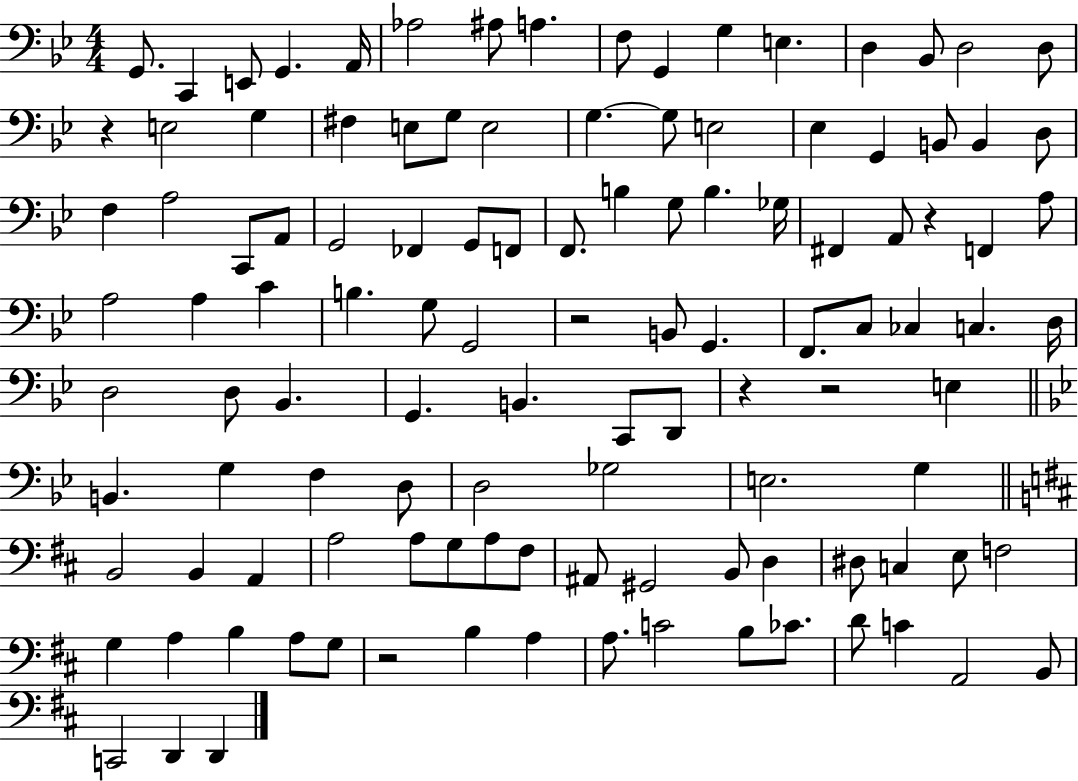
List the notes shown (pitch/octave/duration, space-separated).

G2/e. C2/q E2/e G2/q. A2/s Ab3/h A#3/e A3/q. F3/e G2/q G3/q E3/q. D3/q Bb2/e D3/h D3/e R/q E3/h G3/q F#3/q E3/e G3/e E3/h G3/q. G3/e E3/h Eb3/q G2/q B2/e B2/q D3/e F3/q A3/h C2/e A2/e G2/h Fb2/q G2/e F2/e F2/e. B3/q G3/e B3/q. Gb3/s F#2/q A2/e R/q F2/q A3/e A3/h A3/q C4/q B3/q. G3/e G2/h R/h B2/e G2/q. F2/e. C3/e Cb3/q C3/q. D3/s D3/h D3/e Bb2/q. G2/q. B2/q. C2/e D2/e R/q R/h E3/q B2/q. G3/q F3/q D3/e D3/h Gb3/h E3/h. G3/q B2/h B2/q A2/q A3/h A3/e G3/e A3/e F#3/e A#2/e G#2/h B2/e D3/q D#3/e C3/q E3/e F3/h G3/q A3/q B3/q A3/e G3/e R/h B3/q A3/q A3/e. C4/h B3/e Cb4/e. D4/e C4/q A2/h B2/e C2/h D2/q D2/q